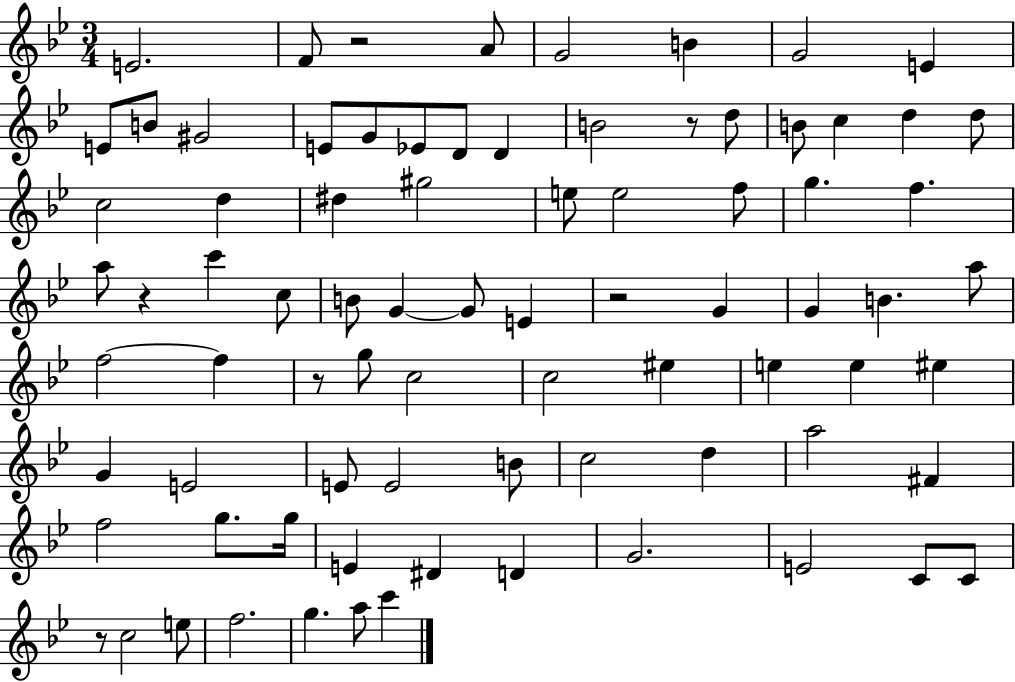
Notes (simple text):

E4/h. F4/e R/h A4/e G4/h B4/q G4/h E4/q E4/e B4/e G#4/h E4/e G4/e Eb4/e D4/e D4/q B4/h R/e D5/e B4/e C5/q D5/q D5/e C5/h D5/q D#5/q G#5/h E5/e E5/h F5/e G5/q. F5/q. A5/e R/q C6/q C5/e B4/e G4/q G4/e E4/q R/h G4/q G4/q B4/q. A5/e F5/h F5/q R/e G5/e C5/h C5/h E#5/q E5/q E5/q E#5/q G4/q E4/h E4/e E4/h B4/e C5/h D5/q A5/h F#4/q F5/h G5/e. G5/s E4/q D#4/q D4/q G4/h. E4/h C4/e C4/e R/e C5/h E5/e F5/h. G5/q. A5/e C6/q